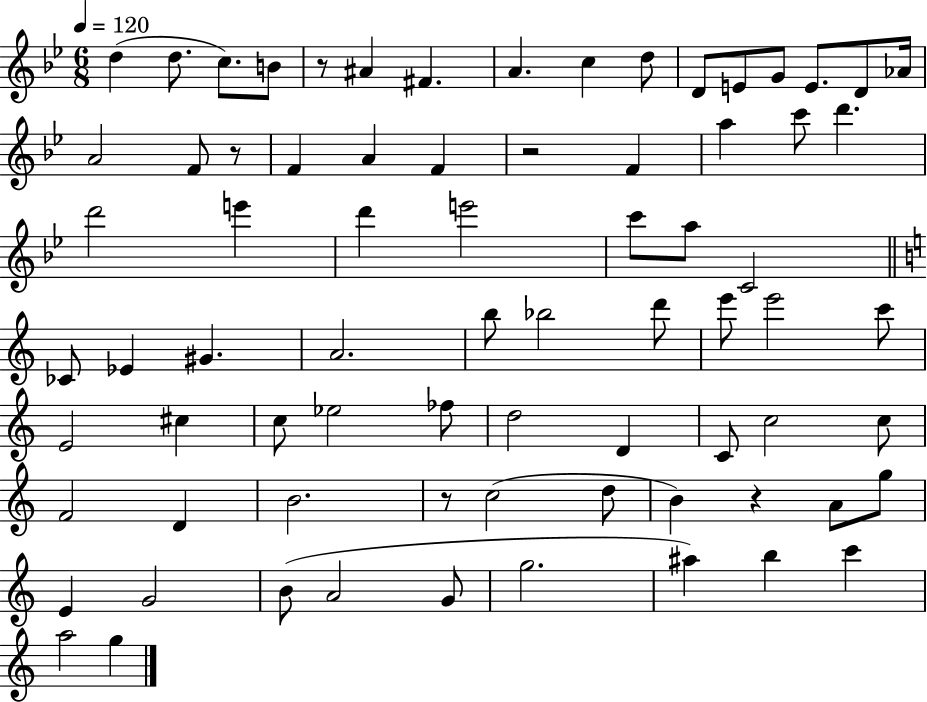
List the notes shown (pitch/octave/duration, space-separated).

D5/q D5/e. C5/e. B4/e R/e A#4/q F#4/q. A4/q. C5/q D5/e D4/e E4/e G4/e E4/e. D4/e Ab4/s A4/h F4/e R/e F4/q A4/q F4/q R/h F4/q A5/q C6/e D6/q. D6/h E6/q D6/q E6/h C6/e A5/e C4/h Cb4/e Eb4/q G#4/q. A4/h. B5/e Bb5/h D6/e E6/e E6/h C6/e E4/h C#5/q C5/e Eb5/h Fb5/e D5/h D4/q C4/e C5/h C5/e F4/h D4/q B4/h. R/e C5/h D5/e B4/q R/q A4/e G5/e E4/q G4/h B4/e A4/h G4/e G5/h. A#5/q B5/q C6/q A5/h G5/q